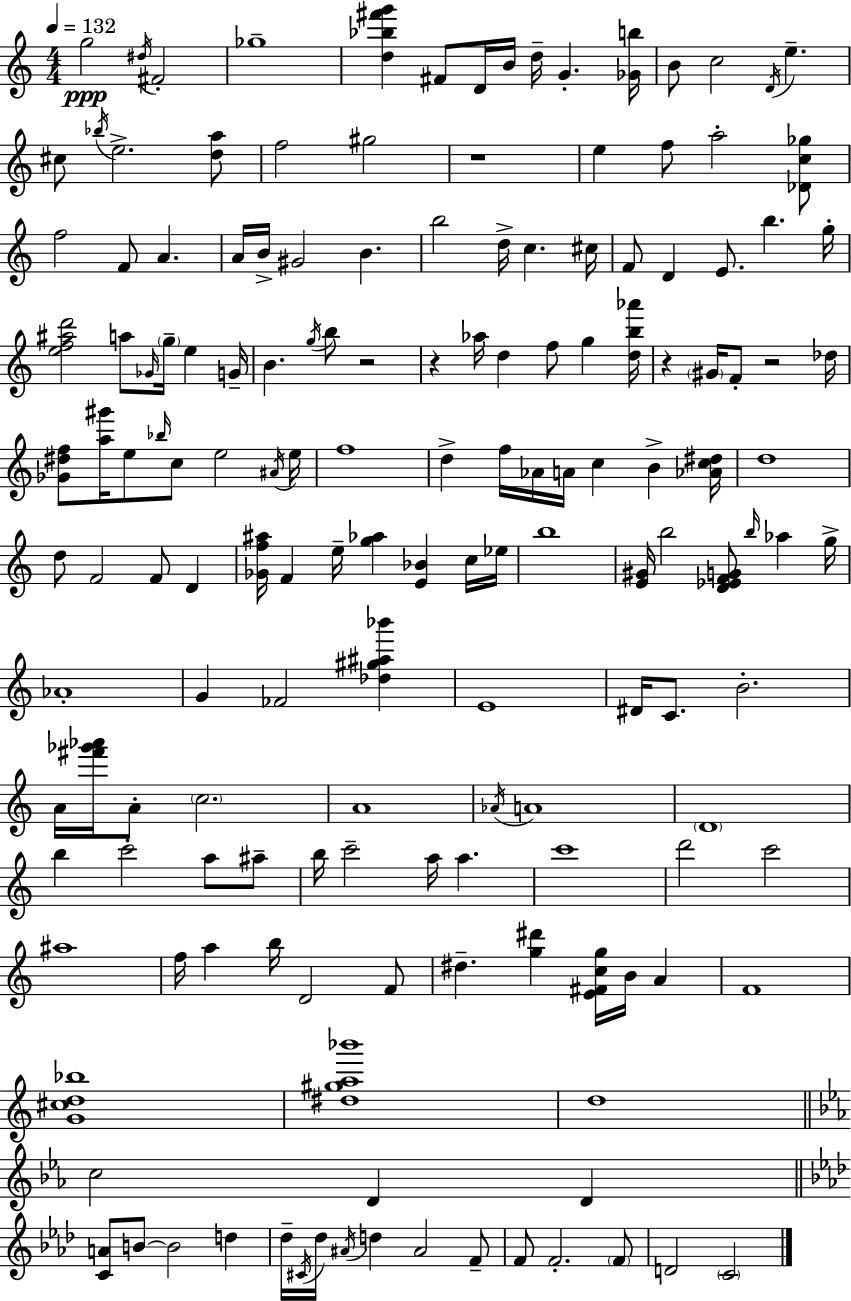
X:1
T:
M:4/4
L:1/8
Q:1/4=132
K:Am
!ppp!g4 {/^d/2} .^F4 | !tenuto!_g8 | [d_b^f'g']2 ^F D/2 =B/2 !tenuto!d/2 .G3 [_G=b]/2 | B c4 {/D/2} !tenuto!e3 |
^c {/_b/2} !accent!e6 [da] | f4 ^g4 | z8 | e2 f .a4 [_Dc_g] |
f4 F A3 | A/2 !accent!B/2 ^G4 B3 | b4 !accent!d/2 c3 ^c/2 | F D2 E3/2 b3 .g/2 |
[ef^ad']4 =a {_G/2} !tenuto!=g/2 e2 !tenuto!=G/2 | B3 {/g/2} b z4 | z2 _a/2 d2 f g2 [db_a']/2 | z2 ^G/2 .F z4 _d/2 |
[_G^df] [a^g']/2 e {_b/2} c e4 {/^A/2} e/2 | f8 | !accent!d2 f/2 _A/2 =A/2 c2 !accent!B2 [_Ac^d]/2 | d8 |
d F4 F D2 | [_Gf^a]/2 F2 !tenuto!e/2 [=g_a]2 [E_B]2 c/2 _e/2 | b8 | [E^G]/2 b4 [D_EF=G] {b/2} _a2 !accent!=g/2 |
._A8 | G2 _F4 [_d^g^a_b']2 | E8 | ^D/2 C3/2 .B6 |
A/2 [^f'_g'_a']/2 .=A c6 | A8 | {/_A/2} =A8 | D8 |
b2 .c'4 a !tenuto!^a | b/2 !tenuto!c'4 a/2 a3 | c'8 | d'4 c'4 |
^a8 | f/2 a2 b/2 D4 F | !tenuto!^d3 [g^d']2 [E^Fcg]/2 B/2 A2 | F8 |
[G^cd_b]8 | [^d^ga_b']8 | d8 ||
K:Eb
c4 D2 D2 ||
K:Ab
[C=A] =B- =B4 =d2 | !tenuto!d/2 {/^C/2} d/2 {/^A/2} =d2 ^A4 !tenuto!F | F .F6 F | =D4 C4 |]